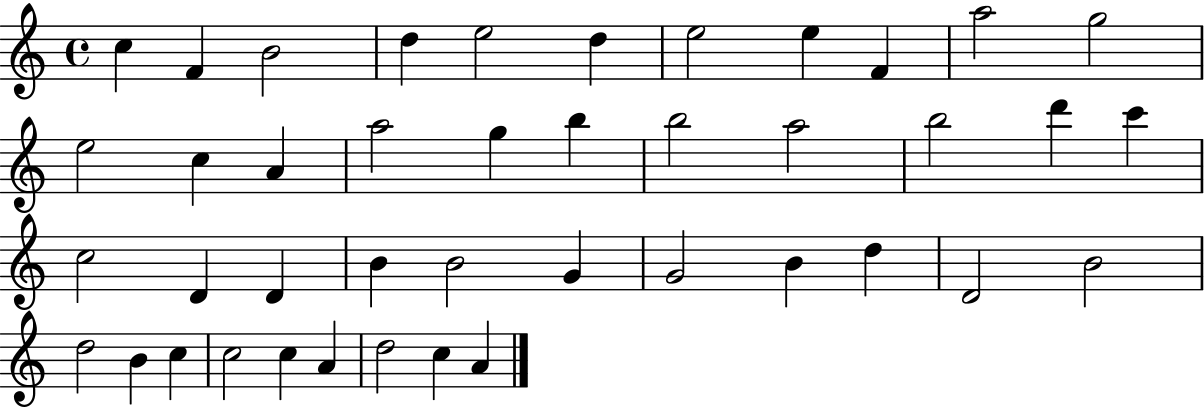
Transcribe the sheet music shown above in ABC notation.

X:1
T:
M:C
L:1/8
K:C
c2 F2 B4 | d2 e4 d2 | e4 e2 F2 | a4 g4 |
e4 c2 A2 | a4 g2 b2 | b4 a4 | b4 d'2 c'2 |
c4 D2 D2 | B2 B4 G2 | G4 B2 d2 | D4 B4 |
d4 B2 c2 | c4 c2 A2 | d4 c2 A2 |]